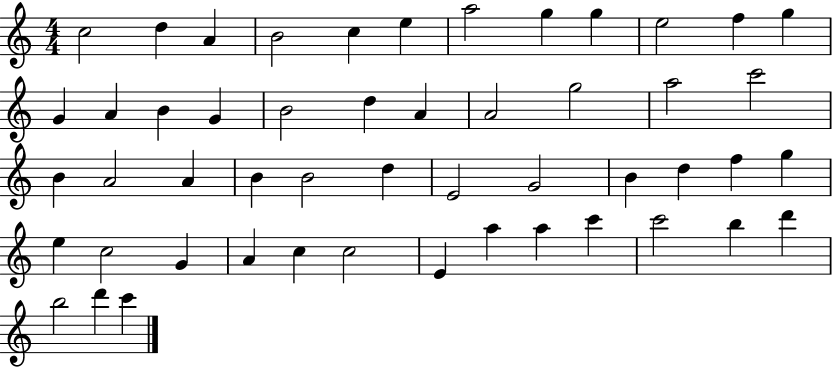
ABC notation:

X:1
T:
M:4/4
L:1/8
K:C
c4 d2 A2 | B4 c2 e2 | a4 g2 g2 | e4 f2 g2 |
G2 A2 B2 G2 | B4 d2 A2 | A4 g4 | a4 c'4 |
B2 A4 A2 | B2 B4 d2 | E4 G4 | B2 d2 f2 g2 |
e2 c4 G2 | A2 c2 c4 | E2 a2 a2 c'2 | c'4 b2 d'2 |
b4 d'2 c'2 |]